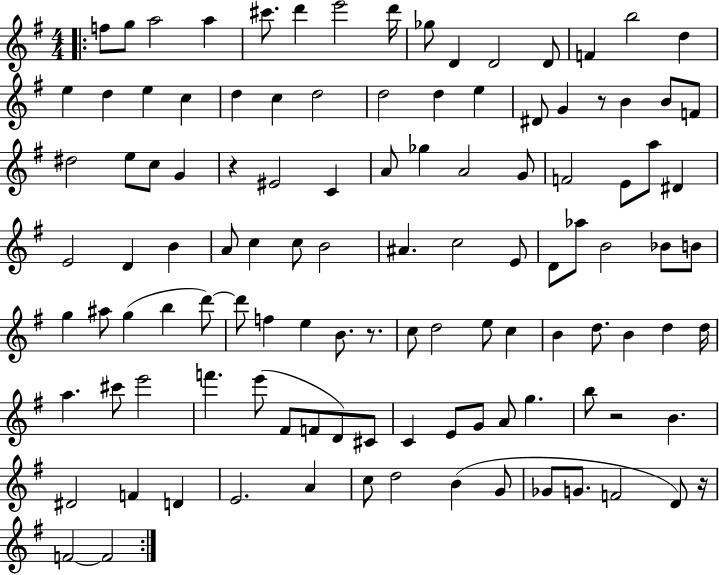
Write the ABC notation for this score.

X:1
T:
M:4/4
L:1/8
K:G
|: =f g a4 a2 | ^c'3/2 d'2 e'4 d'/2 | _g D2 D4 D | =F2 b4 d2 |
e2 d2 e2 c2 | d2 c2 d4 | d4 d2 e2 | ^D G2 z B2 B =F |
^d4 e c G2 | z2 ^E4 C2 | A _g2 A4 =G | =F4 E a ^D2 |
E4 D2 B2 | A c2 c B4 | ^A3 c4 E | D _a B4 _B =B |
g2 ^a (g2 b2 d'-) | d' =f2 e2 B3/2 z3/2 | c d4 e c2 | B2 d3/2 B2 d2 d/2 |
a3 ^c' e'4 | =f'3 (e' ^F =F D) ^C | C2 E G A g3 | b z4 B3 |
^D4 =F2 =D2 | E6 A2 | c d4 (B2 G | _G =G3/2 =F4 D) z/2 |
=F4- =F4 :|